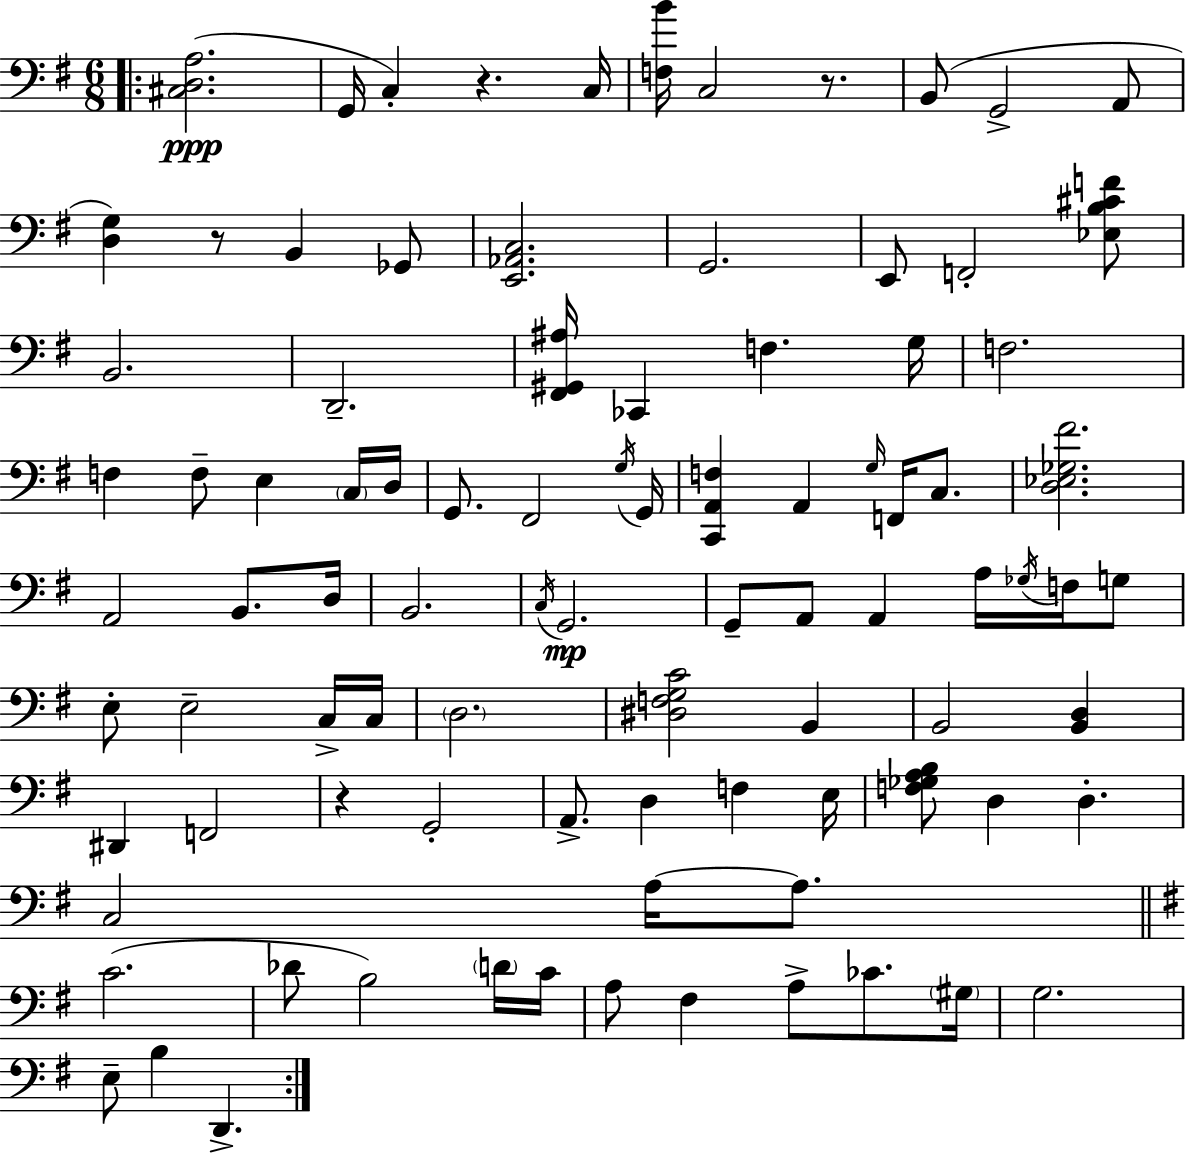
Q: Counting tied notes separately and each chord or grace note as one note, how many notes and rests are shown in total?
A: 92